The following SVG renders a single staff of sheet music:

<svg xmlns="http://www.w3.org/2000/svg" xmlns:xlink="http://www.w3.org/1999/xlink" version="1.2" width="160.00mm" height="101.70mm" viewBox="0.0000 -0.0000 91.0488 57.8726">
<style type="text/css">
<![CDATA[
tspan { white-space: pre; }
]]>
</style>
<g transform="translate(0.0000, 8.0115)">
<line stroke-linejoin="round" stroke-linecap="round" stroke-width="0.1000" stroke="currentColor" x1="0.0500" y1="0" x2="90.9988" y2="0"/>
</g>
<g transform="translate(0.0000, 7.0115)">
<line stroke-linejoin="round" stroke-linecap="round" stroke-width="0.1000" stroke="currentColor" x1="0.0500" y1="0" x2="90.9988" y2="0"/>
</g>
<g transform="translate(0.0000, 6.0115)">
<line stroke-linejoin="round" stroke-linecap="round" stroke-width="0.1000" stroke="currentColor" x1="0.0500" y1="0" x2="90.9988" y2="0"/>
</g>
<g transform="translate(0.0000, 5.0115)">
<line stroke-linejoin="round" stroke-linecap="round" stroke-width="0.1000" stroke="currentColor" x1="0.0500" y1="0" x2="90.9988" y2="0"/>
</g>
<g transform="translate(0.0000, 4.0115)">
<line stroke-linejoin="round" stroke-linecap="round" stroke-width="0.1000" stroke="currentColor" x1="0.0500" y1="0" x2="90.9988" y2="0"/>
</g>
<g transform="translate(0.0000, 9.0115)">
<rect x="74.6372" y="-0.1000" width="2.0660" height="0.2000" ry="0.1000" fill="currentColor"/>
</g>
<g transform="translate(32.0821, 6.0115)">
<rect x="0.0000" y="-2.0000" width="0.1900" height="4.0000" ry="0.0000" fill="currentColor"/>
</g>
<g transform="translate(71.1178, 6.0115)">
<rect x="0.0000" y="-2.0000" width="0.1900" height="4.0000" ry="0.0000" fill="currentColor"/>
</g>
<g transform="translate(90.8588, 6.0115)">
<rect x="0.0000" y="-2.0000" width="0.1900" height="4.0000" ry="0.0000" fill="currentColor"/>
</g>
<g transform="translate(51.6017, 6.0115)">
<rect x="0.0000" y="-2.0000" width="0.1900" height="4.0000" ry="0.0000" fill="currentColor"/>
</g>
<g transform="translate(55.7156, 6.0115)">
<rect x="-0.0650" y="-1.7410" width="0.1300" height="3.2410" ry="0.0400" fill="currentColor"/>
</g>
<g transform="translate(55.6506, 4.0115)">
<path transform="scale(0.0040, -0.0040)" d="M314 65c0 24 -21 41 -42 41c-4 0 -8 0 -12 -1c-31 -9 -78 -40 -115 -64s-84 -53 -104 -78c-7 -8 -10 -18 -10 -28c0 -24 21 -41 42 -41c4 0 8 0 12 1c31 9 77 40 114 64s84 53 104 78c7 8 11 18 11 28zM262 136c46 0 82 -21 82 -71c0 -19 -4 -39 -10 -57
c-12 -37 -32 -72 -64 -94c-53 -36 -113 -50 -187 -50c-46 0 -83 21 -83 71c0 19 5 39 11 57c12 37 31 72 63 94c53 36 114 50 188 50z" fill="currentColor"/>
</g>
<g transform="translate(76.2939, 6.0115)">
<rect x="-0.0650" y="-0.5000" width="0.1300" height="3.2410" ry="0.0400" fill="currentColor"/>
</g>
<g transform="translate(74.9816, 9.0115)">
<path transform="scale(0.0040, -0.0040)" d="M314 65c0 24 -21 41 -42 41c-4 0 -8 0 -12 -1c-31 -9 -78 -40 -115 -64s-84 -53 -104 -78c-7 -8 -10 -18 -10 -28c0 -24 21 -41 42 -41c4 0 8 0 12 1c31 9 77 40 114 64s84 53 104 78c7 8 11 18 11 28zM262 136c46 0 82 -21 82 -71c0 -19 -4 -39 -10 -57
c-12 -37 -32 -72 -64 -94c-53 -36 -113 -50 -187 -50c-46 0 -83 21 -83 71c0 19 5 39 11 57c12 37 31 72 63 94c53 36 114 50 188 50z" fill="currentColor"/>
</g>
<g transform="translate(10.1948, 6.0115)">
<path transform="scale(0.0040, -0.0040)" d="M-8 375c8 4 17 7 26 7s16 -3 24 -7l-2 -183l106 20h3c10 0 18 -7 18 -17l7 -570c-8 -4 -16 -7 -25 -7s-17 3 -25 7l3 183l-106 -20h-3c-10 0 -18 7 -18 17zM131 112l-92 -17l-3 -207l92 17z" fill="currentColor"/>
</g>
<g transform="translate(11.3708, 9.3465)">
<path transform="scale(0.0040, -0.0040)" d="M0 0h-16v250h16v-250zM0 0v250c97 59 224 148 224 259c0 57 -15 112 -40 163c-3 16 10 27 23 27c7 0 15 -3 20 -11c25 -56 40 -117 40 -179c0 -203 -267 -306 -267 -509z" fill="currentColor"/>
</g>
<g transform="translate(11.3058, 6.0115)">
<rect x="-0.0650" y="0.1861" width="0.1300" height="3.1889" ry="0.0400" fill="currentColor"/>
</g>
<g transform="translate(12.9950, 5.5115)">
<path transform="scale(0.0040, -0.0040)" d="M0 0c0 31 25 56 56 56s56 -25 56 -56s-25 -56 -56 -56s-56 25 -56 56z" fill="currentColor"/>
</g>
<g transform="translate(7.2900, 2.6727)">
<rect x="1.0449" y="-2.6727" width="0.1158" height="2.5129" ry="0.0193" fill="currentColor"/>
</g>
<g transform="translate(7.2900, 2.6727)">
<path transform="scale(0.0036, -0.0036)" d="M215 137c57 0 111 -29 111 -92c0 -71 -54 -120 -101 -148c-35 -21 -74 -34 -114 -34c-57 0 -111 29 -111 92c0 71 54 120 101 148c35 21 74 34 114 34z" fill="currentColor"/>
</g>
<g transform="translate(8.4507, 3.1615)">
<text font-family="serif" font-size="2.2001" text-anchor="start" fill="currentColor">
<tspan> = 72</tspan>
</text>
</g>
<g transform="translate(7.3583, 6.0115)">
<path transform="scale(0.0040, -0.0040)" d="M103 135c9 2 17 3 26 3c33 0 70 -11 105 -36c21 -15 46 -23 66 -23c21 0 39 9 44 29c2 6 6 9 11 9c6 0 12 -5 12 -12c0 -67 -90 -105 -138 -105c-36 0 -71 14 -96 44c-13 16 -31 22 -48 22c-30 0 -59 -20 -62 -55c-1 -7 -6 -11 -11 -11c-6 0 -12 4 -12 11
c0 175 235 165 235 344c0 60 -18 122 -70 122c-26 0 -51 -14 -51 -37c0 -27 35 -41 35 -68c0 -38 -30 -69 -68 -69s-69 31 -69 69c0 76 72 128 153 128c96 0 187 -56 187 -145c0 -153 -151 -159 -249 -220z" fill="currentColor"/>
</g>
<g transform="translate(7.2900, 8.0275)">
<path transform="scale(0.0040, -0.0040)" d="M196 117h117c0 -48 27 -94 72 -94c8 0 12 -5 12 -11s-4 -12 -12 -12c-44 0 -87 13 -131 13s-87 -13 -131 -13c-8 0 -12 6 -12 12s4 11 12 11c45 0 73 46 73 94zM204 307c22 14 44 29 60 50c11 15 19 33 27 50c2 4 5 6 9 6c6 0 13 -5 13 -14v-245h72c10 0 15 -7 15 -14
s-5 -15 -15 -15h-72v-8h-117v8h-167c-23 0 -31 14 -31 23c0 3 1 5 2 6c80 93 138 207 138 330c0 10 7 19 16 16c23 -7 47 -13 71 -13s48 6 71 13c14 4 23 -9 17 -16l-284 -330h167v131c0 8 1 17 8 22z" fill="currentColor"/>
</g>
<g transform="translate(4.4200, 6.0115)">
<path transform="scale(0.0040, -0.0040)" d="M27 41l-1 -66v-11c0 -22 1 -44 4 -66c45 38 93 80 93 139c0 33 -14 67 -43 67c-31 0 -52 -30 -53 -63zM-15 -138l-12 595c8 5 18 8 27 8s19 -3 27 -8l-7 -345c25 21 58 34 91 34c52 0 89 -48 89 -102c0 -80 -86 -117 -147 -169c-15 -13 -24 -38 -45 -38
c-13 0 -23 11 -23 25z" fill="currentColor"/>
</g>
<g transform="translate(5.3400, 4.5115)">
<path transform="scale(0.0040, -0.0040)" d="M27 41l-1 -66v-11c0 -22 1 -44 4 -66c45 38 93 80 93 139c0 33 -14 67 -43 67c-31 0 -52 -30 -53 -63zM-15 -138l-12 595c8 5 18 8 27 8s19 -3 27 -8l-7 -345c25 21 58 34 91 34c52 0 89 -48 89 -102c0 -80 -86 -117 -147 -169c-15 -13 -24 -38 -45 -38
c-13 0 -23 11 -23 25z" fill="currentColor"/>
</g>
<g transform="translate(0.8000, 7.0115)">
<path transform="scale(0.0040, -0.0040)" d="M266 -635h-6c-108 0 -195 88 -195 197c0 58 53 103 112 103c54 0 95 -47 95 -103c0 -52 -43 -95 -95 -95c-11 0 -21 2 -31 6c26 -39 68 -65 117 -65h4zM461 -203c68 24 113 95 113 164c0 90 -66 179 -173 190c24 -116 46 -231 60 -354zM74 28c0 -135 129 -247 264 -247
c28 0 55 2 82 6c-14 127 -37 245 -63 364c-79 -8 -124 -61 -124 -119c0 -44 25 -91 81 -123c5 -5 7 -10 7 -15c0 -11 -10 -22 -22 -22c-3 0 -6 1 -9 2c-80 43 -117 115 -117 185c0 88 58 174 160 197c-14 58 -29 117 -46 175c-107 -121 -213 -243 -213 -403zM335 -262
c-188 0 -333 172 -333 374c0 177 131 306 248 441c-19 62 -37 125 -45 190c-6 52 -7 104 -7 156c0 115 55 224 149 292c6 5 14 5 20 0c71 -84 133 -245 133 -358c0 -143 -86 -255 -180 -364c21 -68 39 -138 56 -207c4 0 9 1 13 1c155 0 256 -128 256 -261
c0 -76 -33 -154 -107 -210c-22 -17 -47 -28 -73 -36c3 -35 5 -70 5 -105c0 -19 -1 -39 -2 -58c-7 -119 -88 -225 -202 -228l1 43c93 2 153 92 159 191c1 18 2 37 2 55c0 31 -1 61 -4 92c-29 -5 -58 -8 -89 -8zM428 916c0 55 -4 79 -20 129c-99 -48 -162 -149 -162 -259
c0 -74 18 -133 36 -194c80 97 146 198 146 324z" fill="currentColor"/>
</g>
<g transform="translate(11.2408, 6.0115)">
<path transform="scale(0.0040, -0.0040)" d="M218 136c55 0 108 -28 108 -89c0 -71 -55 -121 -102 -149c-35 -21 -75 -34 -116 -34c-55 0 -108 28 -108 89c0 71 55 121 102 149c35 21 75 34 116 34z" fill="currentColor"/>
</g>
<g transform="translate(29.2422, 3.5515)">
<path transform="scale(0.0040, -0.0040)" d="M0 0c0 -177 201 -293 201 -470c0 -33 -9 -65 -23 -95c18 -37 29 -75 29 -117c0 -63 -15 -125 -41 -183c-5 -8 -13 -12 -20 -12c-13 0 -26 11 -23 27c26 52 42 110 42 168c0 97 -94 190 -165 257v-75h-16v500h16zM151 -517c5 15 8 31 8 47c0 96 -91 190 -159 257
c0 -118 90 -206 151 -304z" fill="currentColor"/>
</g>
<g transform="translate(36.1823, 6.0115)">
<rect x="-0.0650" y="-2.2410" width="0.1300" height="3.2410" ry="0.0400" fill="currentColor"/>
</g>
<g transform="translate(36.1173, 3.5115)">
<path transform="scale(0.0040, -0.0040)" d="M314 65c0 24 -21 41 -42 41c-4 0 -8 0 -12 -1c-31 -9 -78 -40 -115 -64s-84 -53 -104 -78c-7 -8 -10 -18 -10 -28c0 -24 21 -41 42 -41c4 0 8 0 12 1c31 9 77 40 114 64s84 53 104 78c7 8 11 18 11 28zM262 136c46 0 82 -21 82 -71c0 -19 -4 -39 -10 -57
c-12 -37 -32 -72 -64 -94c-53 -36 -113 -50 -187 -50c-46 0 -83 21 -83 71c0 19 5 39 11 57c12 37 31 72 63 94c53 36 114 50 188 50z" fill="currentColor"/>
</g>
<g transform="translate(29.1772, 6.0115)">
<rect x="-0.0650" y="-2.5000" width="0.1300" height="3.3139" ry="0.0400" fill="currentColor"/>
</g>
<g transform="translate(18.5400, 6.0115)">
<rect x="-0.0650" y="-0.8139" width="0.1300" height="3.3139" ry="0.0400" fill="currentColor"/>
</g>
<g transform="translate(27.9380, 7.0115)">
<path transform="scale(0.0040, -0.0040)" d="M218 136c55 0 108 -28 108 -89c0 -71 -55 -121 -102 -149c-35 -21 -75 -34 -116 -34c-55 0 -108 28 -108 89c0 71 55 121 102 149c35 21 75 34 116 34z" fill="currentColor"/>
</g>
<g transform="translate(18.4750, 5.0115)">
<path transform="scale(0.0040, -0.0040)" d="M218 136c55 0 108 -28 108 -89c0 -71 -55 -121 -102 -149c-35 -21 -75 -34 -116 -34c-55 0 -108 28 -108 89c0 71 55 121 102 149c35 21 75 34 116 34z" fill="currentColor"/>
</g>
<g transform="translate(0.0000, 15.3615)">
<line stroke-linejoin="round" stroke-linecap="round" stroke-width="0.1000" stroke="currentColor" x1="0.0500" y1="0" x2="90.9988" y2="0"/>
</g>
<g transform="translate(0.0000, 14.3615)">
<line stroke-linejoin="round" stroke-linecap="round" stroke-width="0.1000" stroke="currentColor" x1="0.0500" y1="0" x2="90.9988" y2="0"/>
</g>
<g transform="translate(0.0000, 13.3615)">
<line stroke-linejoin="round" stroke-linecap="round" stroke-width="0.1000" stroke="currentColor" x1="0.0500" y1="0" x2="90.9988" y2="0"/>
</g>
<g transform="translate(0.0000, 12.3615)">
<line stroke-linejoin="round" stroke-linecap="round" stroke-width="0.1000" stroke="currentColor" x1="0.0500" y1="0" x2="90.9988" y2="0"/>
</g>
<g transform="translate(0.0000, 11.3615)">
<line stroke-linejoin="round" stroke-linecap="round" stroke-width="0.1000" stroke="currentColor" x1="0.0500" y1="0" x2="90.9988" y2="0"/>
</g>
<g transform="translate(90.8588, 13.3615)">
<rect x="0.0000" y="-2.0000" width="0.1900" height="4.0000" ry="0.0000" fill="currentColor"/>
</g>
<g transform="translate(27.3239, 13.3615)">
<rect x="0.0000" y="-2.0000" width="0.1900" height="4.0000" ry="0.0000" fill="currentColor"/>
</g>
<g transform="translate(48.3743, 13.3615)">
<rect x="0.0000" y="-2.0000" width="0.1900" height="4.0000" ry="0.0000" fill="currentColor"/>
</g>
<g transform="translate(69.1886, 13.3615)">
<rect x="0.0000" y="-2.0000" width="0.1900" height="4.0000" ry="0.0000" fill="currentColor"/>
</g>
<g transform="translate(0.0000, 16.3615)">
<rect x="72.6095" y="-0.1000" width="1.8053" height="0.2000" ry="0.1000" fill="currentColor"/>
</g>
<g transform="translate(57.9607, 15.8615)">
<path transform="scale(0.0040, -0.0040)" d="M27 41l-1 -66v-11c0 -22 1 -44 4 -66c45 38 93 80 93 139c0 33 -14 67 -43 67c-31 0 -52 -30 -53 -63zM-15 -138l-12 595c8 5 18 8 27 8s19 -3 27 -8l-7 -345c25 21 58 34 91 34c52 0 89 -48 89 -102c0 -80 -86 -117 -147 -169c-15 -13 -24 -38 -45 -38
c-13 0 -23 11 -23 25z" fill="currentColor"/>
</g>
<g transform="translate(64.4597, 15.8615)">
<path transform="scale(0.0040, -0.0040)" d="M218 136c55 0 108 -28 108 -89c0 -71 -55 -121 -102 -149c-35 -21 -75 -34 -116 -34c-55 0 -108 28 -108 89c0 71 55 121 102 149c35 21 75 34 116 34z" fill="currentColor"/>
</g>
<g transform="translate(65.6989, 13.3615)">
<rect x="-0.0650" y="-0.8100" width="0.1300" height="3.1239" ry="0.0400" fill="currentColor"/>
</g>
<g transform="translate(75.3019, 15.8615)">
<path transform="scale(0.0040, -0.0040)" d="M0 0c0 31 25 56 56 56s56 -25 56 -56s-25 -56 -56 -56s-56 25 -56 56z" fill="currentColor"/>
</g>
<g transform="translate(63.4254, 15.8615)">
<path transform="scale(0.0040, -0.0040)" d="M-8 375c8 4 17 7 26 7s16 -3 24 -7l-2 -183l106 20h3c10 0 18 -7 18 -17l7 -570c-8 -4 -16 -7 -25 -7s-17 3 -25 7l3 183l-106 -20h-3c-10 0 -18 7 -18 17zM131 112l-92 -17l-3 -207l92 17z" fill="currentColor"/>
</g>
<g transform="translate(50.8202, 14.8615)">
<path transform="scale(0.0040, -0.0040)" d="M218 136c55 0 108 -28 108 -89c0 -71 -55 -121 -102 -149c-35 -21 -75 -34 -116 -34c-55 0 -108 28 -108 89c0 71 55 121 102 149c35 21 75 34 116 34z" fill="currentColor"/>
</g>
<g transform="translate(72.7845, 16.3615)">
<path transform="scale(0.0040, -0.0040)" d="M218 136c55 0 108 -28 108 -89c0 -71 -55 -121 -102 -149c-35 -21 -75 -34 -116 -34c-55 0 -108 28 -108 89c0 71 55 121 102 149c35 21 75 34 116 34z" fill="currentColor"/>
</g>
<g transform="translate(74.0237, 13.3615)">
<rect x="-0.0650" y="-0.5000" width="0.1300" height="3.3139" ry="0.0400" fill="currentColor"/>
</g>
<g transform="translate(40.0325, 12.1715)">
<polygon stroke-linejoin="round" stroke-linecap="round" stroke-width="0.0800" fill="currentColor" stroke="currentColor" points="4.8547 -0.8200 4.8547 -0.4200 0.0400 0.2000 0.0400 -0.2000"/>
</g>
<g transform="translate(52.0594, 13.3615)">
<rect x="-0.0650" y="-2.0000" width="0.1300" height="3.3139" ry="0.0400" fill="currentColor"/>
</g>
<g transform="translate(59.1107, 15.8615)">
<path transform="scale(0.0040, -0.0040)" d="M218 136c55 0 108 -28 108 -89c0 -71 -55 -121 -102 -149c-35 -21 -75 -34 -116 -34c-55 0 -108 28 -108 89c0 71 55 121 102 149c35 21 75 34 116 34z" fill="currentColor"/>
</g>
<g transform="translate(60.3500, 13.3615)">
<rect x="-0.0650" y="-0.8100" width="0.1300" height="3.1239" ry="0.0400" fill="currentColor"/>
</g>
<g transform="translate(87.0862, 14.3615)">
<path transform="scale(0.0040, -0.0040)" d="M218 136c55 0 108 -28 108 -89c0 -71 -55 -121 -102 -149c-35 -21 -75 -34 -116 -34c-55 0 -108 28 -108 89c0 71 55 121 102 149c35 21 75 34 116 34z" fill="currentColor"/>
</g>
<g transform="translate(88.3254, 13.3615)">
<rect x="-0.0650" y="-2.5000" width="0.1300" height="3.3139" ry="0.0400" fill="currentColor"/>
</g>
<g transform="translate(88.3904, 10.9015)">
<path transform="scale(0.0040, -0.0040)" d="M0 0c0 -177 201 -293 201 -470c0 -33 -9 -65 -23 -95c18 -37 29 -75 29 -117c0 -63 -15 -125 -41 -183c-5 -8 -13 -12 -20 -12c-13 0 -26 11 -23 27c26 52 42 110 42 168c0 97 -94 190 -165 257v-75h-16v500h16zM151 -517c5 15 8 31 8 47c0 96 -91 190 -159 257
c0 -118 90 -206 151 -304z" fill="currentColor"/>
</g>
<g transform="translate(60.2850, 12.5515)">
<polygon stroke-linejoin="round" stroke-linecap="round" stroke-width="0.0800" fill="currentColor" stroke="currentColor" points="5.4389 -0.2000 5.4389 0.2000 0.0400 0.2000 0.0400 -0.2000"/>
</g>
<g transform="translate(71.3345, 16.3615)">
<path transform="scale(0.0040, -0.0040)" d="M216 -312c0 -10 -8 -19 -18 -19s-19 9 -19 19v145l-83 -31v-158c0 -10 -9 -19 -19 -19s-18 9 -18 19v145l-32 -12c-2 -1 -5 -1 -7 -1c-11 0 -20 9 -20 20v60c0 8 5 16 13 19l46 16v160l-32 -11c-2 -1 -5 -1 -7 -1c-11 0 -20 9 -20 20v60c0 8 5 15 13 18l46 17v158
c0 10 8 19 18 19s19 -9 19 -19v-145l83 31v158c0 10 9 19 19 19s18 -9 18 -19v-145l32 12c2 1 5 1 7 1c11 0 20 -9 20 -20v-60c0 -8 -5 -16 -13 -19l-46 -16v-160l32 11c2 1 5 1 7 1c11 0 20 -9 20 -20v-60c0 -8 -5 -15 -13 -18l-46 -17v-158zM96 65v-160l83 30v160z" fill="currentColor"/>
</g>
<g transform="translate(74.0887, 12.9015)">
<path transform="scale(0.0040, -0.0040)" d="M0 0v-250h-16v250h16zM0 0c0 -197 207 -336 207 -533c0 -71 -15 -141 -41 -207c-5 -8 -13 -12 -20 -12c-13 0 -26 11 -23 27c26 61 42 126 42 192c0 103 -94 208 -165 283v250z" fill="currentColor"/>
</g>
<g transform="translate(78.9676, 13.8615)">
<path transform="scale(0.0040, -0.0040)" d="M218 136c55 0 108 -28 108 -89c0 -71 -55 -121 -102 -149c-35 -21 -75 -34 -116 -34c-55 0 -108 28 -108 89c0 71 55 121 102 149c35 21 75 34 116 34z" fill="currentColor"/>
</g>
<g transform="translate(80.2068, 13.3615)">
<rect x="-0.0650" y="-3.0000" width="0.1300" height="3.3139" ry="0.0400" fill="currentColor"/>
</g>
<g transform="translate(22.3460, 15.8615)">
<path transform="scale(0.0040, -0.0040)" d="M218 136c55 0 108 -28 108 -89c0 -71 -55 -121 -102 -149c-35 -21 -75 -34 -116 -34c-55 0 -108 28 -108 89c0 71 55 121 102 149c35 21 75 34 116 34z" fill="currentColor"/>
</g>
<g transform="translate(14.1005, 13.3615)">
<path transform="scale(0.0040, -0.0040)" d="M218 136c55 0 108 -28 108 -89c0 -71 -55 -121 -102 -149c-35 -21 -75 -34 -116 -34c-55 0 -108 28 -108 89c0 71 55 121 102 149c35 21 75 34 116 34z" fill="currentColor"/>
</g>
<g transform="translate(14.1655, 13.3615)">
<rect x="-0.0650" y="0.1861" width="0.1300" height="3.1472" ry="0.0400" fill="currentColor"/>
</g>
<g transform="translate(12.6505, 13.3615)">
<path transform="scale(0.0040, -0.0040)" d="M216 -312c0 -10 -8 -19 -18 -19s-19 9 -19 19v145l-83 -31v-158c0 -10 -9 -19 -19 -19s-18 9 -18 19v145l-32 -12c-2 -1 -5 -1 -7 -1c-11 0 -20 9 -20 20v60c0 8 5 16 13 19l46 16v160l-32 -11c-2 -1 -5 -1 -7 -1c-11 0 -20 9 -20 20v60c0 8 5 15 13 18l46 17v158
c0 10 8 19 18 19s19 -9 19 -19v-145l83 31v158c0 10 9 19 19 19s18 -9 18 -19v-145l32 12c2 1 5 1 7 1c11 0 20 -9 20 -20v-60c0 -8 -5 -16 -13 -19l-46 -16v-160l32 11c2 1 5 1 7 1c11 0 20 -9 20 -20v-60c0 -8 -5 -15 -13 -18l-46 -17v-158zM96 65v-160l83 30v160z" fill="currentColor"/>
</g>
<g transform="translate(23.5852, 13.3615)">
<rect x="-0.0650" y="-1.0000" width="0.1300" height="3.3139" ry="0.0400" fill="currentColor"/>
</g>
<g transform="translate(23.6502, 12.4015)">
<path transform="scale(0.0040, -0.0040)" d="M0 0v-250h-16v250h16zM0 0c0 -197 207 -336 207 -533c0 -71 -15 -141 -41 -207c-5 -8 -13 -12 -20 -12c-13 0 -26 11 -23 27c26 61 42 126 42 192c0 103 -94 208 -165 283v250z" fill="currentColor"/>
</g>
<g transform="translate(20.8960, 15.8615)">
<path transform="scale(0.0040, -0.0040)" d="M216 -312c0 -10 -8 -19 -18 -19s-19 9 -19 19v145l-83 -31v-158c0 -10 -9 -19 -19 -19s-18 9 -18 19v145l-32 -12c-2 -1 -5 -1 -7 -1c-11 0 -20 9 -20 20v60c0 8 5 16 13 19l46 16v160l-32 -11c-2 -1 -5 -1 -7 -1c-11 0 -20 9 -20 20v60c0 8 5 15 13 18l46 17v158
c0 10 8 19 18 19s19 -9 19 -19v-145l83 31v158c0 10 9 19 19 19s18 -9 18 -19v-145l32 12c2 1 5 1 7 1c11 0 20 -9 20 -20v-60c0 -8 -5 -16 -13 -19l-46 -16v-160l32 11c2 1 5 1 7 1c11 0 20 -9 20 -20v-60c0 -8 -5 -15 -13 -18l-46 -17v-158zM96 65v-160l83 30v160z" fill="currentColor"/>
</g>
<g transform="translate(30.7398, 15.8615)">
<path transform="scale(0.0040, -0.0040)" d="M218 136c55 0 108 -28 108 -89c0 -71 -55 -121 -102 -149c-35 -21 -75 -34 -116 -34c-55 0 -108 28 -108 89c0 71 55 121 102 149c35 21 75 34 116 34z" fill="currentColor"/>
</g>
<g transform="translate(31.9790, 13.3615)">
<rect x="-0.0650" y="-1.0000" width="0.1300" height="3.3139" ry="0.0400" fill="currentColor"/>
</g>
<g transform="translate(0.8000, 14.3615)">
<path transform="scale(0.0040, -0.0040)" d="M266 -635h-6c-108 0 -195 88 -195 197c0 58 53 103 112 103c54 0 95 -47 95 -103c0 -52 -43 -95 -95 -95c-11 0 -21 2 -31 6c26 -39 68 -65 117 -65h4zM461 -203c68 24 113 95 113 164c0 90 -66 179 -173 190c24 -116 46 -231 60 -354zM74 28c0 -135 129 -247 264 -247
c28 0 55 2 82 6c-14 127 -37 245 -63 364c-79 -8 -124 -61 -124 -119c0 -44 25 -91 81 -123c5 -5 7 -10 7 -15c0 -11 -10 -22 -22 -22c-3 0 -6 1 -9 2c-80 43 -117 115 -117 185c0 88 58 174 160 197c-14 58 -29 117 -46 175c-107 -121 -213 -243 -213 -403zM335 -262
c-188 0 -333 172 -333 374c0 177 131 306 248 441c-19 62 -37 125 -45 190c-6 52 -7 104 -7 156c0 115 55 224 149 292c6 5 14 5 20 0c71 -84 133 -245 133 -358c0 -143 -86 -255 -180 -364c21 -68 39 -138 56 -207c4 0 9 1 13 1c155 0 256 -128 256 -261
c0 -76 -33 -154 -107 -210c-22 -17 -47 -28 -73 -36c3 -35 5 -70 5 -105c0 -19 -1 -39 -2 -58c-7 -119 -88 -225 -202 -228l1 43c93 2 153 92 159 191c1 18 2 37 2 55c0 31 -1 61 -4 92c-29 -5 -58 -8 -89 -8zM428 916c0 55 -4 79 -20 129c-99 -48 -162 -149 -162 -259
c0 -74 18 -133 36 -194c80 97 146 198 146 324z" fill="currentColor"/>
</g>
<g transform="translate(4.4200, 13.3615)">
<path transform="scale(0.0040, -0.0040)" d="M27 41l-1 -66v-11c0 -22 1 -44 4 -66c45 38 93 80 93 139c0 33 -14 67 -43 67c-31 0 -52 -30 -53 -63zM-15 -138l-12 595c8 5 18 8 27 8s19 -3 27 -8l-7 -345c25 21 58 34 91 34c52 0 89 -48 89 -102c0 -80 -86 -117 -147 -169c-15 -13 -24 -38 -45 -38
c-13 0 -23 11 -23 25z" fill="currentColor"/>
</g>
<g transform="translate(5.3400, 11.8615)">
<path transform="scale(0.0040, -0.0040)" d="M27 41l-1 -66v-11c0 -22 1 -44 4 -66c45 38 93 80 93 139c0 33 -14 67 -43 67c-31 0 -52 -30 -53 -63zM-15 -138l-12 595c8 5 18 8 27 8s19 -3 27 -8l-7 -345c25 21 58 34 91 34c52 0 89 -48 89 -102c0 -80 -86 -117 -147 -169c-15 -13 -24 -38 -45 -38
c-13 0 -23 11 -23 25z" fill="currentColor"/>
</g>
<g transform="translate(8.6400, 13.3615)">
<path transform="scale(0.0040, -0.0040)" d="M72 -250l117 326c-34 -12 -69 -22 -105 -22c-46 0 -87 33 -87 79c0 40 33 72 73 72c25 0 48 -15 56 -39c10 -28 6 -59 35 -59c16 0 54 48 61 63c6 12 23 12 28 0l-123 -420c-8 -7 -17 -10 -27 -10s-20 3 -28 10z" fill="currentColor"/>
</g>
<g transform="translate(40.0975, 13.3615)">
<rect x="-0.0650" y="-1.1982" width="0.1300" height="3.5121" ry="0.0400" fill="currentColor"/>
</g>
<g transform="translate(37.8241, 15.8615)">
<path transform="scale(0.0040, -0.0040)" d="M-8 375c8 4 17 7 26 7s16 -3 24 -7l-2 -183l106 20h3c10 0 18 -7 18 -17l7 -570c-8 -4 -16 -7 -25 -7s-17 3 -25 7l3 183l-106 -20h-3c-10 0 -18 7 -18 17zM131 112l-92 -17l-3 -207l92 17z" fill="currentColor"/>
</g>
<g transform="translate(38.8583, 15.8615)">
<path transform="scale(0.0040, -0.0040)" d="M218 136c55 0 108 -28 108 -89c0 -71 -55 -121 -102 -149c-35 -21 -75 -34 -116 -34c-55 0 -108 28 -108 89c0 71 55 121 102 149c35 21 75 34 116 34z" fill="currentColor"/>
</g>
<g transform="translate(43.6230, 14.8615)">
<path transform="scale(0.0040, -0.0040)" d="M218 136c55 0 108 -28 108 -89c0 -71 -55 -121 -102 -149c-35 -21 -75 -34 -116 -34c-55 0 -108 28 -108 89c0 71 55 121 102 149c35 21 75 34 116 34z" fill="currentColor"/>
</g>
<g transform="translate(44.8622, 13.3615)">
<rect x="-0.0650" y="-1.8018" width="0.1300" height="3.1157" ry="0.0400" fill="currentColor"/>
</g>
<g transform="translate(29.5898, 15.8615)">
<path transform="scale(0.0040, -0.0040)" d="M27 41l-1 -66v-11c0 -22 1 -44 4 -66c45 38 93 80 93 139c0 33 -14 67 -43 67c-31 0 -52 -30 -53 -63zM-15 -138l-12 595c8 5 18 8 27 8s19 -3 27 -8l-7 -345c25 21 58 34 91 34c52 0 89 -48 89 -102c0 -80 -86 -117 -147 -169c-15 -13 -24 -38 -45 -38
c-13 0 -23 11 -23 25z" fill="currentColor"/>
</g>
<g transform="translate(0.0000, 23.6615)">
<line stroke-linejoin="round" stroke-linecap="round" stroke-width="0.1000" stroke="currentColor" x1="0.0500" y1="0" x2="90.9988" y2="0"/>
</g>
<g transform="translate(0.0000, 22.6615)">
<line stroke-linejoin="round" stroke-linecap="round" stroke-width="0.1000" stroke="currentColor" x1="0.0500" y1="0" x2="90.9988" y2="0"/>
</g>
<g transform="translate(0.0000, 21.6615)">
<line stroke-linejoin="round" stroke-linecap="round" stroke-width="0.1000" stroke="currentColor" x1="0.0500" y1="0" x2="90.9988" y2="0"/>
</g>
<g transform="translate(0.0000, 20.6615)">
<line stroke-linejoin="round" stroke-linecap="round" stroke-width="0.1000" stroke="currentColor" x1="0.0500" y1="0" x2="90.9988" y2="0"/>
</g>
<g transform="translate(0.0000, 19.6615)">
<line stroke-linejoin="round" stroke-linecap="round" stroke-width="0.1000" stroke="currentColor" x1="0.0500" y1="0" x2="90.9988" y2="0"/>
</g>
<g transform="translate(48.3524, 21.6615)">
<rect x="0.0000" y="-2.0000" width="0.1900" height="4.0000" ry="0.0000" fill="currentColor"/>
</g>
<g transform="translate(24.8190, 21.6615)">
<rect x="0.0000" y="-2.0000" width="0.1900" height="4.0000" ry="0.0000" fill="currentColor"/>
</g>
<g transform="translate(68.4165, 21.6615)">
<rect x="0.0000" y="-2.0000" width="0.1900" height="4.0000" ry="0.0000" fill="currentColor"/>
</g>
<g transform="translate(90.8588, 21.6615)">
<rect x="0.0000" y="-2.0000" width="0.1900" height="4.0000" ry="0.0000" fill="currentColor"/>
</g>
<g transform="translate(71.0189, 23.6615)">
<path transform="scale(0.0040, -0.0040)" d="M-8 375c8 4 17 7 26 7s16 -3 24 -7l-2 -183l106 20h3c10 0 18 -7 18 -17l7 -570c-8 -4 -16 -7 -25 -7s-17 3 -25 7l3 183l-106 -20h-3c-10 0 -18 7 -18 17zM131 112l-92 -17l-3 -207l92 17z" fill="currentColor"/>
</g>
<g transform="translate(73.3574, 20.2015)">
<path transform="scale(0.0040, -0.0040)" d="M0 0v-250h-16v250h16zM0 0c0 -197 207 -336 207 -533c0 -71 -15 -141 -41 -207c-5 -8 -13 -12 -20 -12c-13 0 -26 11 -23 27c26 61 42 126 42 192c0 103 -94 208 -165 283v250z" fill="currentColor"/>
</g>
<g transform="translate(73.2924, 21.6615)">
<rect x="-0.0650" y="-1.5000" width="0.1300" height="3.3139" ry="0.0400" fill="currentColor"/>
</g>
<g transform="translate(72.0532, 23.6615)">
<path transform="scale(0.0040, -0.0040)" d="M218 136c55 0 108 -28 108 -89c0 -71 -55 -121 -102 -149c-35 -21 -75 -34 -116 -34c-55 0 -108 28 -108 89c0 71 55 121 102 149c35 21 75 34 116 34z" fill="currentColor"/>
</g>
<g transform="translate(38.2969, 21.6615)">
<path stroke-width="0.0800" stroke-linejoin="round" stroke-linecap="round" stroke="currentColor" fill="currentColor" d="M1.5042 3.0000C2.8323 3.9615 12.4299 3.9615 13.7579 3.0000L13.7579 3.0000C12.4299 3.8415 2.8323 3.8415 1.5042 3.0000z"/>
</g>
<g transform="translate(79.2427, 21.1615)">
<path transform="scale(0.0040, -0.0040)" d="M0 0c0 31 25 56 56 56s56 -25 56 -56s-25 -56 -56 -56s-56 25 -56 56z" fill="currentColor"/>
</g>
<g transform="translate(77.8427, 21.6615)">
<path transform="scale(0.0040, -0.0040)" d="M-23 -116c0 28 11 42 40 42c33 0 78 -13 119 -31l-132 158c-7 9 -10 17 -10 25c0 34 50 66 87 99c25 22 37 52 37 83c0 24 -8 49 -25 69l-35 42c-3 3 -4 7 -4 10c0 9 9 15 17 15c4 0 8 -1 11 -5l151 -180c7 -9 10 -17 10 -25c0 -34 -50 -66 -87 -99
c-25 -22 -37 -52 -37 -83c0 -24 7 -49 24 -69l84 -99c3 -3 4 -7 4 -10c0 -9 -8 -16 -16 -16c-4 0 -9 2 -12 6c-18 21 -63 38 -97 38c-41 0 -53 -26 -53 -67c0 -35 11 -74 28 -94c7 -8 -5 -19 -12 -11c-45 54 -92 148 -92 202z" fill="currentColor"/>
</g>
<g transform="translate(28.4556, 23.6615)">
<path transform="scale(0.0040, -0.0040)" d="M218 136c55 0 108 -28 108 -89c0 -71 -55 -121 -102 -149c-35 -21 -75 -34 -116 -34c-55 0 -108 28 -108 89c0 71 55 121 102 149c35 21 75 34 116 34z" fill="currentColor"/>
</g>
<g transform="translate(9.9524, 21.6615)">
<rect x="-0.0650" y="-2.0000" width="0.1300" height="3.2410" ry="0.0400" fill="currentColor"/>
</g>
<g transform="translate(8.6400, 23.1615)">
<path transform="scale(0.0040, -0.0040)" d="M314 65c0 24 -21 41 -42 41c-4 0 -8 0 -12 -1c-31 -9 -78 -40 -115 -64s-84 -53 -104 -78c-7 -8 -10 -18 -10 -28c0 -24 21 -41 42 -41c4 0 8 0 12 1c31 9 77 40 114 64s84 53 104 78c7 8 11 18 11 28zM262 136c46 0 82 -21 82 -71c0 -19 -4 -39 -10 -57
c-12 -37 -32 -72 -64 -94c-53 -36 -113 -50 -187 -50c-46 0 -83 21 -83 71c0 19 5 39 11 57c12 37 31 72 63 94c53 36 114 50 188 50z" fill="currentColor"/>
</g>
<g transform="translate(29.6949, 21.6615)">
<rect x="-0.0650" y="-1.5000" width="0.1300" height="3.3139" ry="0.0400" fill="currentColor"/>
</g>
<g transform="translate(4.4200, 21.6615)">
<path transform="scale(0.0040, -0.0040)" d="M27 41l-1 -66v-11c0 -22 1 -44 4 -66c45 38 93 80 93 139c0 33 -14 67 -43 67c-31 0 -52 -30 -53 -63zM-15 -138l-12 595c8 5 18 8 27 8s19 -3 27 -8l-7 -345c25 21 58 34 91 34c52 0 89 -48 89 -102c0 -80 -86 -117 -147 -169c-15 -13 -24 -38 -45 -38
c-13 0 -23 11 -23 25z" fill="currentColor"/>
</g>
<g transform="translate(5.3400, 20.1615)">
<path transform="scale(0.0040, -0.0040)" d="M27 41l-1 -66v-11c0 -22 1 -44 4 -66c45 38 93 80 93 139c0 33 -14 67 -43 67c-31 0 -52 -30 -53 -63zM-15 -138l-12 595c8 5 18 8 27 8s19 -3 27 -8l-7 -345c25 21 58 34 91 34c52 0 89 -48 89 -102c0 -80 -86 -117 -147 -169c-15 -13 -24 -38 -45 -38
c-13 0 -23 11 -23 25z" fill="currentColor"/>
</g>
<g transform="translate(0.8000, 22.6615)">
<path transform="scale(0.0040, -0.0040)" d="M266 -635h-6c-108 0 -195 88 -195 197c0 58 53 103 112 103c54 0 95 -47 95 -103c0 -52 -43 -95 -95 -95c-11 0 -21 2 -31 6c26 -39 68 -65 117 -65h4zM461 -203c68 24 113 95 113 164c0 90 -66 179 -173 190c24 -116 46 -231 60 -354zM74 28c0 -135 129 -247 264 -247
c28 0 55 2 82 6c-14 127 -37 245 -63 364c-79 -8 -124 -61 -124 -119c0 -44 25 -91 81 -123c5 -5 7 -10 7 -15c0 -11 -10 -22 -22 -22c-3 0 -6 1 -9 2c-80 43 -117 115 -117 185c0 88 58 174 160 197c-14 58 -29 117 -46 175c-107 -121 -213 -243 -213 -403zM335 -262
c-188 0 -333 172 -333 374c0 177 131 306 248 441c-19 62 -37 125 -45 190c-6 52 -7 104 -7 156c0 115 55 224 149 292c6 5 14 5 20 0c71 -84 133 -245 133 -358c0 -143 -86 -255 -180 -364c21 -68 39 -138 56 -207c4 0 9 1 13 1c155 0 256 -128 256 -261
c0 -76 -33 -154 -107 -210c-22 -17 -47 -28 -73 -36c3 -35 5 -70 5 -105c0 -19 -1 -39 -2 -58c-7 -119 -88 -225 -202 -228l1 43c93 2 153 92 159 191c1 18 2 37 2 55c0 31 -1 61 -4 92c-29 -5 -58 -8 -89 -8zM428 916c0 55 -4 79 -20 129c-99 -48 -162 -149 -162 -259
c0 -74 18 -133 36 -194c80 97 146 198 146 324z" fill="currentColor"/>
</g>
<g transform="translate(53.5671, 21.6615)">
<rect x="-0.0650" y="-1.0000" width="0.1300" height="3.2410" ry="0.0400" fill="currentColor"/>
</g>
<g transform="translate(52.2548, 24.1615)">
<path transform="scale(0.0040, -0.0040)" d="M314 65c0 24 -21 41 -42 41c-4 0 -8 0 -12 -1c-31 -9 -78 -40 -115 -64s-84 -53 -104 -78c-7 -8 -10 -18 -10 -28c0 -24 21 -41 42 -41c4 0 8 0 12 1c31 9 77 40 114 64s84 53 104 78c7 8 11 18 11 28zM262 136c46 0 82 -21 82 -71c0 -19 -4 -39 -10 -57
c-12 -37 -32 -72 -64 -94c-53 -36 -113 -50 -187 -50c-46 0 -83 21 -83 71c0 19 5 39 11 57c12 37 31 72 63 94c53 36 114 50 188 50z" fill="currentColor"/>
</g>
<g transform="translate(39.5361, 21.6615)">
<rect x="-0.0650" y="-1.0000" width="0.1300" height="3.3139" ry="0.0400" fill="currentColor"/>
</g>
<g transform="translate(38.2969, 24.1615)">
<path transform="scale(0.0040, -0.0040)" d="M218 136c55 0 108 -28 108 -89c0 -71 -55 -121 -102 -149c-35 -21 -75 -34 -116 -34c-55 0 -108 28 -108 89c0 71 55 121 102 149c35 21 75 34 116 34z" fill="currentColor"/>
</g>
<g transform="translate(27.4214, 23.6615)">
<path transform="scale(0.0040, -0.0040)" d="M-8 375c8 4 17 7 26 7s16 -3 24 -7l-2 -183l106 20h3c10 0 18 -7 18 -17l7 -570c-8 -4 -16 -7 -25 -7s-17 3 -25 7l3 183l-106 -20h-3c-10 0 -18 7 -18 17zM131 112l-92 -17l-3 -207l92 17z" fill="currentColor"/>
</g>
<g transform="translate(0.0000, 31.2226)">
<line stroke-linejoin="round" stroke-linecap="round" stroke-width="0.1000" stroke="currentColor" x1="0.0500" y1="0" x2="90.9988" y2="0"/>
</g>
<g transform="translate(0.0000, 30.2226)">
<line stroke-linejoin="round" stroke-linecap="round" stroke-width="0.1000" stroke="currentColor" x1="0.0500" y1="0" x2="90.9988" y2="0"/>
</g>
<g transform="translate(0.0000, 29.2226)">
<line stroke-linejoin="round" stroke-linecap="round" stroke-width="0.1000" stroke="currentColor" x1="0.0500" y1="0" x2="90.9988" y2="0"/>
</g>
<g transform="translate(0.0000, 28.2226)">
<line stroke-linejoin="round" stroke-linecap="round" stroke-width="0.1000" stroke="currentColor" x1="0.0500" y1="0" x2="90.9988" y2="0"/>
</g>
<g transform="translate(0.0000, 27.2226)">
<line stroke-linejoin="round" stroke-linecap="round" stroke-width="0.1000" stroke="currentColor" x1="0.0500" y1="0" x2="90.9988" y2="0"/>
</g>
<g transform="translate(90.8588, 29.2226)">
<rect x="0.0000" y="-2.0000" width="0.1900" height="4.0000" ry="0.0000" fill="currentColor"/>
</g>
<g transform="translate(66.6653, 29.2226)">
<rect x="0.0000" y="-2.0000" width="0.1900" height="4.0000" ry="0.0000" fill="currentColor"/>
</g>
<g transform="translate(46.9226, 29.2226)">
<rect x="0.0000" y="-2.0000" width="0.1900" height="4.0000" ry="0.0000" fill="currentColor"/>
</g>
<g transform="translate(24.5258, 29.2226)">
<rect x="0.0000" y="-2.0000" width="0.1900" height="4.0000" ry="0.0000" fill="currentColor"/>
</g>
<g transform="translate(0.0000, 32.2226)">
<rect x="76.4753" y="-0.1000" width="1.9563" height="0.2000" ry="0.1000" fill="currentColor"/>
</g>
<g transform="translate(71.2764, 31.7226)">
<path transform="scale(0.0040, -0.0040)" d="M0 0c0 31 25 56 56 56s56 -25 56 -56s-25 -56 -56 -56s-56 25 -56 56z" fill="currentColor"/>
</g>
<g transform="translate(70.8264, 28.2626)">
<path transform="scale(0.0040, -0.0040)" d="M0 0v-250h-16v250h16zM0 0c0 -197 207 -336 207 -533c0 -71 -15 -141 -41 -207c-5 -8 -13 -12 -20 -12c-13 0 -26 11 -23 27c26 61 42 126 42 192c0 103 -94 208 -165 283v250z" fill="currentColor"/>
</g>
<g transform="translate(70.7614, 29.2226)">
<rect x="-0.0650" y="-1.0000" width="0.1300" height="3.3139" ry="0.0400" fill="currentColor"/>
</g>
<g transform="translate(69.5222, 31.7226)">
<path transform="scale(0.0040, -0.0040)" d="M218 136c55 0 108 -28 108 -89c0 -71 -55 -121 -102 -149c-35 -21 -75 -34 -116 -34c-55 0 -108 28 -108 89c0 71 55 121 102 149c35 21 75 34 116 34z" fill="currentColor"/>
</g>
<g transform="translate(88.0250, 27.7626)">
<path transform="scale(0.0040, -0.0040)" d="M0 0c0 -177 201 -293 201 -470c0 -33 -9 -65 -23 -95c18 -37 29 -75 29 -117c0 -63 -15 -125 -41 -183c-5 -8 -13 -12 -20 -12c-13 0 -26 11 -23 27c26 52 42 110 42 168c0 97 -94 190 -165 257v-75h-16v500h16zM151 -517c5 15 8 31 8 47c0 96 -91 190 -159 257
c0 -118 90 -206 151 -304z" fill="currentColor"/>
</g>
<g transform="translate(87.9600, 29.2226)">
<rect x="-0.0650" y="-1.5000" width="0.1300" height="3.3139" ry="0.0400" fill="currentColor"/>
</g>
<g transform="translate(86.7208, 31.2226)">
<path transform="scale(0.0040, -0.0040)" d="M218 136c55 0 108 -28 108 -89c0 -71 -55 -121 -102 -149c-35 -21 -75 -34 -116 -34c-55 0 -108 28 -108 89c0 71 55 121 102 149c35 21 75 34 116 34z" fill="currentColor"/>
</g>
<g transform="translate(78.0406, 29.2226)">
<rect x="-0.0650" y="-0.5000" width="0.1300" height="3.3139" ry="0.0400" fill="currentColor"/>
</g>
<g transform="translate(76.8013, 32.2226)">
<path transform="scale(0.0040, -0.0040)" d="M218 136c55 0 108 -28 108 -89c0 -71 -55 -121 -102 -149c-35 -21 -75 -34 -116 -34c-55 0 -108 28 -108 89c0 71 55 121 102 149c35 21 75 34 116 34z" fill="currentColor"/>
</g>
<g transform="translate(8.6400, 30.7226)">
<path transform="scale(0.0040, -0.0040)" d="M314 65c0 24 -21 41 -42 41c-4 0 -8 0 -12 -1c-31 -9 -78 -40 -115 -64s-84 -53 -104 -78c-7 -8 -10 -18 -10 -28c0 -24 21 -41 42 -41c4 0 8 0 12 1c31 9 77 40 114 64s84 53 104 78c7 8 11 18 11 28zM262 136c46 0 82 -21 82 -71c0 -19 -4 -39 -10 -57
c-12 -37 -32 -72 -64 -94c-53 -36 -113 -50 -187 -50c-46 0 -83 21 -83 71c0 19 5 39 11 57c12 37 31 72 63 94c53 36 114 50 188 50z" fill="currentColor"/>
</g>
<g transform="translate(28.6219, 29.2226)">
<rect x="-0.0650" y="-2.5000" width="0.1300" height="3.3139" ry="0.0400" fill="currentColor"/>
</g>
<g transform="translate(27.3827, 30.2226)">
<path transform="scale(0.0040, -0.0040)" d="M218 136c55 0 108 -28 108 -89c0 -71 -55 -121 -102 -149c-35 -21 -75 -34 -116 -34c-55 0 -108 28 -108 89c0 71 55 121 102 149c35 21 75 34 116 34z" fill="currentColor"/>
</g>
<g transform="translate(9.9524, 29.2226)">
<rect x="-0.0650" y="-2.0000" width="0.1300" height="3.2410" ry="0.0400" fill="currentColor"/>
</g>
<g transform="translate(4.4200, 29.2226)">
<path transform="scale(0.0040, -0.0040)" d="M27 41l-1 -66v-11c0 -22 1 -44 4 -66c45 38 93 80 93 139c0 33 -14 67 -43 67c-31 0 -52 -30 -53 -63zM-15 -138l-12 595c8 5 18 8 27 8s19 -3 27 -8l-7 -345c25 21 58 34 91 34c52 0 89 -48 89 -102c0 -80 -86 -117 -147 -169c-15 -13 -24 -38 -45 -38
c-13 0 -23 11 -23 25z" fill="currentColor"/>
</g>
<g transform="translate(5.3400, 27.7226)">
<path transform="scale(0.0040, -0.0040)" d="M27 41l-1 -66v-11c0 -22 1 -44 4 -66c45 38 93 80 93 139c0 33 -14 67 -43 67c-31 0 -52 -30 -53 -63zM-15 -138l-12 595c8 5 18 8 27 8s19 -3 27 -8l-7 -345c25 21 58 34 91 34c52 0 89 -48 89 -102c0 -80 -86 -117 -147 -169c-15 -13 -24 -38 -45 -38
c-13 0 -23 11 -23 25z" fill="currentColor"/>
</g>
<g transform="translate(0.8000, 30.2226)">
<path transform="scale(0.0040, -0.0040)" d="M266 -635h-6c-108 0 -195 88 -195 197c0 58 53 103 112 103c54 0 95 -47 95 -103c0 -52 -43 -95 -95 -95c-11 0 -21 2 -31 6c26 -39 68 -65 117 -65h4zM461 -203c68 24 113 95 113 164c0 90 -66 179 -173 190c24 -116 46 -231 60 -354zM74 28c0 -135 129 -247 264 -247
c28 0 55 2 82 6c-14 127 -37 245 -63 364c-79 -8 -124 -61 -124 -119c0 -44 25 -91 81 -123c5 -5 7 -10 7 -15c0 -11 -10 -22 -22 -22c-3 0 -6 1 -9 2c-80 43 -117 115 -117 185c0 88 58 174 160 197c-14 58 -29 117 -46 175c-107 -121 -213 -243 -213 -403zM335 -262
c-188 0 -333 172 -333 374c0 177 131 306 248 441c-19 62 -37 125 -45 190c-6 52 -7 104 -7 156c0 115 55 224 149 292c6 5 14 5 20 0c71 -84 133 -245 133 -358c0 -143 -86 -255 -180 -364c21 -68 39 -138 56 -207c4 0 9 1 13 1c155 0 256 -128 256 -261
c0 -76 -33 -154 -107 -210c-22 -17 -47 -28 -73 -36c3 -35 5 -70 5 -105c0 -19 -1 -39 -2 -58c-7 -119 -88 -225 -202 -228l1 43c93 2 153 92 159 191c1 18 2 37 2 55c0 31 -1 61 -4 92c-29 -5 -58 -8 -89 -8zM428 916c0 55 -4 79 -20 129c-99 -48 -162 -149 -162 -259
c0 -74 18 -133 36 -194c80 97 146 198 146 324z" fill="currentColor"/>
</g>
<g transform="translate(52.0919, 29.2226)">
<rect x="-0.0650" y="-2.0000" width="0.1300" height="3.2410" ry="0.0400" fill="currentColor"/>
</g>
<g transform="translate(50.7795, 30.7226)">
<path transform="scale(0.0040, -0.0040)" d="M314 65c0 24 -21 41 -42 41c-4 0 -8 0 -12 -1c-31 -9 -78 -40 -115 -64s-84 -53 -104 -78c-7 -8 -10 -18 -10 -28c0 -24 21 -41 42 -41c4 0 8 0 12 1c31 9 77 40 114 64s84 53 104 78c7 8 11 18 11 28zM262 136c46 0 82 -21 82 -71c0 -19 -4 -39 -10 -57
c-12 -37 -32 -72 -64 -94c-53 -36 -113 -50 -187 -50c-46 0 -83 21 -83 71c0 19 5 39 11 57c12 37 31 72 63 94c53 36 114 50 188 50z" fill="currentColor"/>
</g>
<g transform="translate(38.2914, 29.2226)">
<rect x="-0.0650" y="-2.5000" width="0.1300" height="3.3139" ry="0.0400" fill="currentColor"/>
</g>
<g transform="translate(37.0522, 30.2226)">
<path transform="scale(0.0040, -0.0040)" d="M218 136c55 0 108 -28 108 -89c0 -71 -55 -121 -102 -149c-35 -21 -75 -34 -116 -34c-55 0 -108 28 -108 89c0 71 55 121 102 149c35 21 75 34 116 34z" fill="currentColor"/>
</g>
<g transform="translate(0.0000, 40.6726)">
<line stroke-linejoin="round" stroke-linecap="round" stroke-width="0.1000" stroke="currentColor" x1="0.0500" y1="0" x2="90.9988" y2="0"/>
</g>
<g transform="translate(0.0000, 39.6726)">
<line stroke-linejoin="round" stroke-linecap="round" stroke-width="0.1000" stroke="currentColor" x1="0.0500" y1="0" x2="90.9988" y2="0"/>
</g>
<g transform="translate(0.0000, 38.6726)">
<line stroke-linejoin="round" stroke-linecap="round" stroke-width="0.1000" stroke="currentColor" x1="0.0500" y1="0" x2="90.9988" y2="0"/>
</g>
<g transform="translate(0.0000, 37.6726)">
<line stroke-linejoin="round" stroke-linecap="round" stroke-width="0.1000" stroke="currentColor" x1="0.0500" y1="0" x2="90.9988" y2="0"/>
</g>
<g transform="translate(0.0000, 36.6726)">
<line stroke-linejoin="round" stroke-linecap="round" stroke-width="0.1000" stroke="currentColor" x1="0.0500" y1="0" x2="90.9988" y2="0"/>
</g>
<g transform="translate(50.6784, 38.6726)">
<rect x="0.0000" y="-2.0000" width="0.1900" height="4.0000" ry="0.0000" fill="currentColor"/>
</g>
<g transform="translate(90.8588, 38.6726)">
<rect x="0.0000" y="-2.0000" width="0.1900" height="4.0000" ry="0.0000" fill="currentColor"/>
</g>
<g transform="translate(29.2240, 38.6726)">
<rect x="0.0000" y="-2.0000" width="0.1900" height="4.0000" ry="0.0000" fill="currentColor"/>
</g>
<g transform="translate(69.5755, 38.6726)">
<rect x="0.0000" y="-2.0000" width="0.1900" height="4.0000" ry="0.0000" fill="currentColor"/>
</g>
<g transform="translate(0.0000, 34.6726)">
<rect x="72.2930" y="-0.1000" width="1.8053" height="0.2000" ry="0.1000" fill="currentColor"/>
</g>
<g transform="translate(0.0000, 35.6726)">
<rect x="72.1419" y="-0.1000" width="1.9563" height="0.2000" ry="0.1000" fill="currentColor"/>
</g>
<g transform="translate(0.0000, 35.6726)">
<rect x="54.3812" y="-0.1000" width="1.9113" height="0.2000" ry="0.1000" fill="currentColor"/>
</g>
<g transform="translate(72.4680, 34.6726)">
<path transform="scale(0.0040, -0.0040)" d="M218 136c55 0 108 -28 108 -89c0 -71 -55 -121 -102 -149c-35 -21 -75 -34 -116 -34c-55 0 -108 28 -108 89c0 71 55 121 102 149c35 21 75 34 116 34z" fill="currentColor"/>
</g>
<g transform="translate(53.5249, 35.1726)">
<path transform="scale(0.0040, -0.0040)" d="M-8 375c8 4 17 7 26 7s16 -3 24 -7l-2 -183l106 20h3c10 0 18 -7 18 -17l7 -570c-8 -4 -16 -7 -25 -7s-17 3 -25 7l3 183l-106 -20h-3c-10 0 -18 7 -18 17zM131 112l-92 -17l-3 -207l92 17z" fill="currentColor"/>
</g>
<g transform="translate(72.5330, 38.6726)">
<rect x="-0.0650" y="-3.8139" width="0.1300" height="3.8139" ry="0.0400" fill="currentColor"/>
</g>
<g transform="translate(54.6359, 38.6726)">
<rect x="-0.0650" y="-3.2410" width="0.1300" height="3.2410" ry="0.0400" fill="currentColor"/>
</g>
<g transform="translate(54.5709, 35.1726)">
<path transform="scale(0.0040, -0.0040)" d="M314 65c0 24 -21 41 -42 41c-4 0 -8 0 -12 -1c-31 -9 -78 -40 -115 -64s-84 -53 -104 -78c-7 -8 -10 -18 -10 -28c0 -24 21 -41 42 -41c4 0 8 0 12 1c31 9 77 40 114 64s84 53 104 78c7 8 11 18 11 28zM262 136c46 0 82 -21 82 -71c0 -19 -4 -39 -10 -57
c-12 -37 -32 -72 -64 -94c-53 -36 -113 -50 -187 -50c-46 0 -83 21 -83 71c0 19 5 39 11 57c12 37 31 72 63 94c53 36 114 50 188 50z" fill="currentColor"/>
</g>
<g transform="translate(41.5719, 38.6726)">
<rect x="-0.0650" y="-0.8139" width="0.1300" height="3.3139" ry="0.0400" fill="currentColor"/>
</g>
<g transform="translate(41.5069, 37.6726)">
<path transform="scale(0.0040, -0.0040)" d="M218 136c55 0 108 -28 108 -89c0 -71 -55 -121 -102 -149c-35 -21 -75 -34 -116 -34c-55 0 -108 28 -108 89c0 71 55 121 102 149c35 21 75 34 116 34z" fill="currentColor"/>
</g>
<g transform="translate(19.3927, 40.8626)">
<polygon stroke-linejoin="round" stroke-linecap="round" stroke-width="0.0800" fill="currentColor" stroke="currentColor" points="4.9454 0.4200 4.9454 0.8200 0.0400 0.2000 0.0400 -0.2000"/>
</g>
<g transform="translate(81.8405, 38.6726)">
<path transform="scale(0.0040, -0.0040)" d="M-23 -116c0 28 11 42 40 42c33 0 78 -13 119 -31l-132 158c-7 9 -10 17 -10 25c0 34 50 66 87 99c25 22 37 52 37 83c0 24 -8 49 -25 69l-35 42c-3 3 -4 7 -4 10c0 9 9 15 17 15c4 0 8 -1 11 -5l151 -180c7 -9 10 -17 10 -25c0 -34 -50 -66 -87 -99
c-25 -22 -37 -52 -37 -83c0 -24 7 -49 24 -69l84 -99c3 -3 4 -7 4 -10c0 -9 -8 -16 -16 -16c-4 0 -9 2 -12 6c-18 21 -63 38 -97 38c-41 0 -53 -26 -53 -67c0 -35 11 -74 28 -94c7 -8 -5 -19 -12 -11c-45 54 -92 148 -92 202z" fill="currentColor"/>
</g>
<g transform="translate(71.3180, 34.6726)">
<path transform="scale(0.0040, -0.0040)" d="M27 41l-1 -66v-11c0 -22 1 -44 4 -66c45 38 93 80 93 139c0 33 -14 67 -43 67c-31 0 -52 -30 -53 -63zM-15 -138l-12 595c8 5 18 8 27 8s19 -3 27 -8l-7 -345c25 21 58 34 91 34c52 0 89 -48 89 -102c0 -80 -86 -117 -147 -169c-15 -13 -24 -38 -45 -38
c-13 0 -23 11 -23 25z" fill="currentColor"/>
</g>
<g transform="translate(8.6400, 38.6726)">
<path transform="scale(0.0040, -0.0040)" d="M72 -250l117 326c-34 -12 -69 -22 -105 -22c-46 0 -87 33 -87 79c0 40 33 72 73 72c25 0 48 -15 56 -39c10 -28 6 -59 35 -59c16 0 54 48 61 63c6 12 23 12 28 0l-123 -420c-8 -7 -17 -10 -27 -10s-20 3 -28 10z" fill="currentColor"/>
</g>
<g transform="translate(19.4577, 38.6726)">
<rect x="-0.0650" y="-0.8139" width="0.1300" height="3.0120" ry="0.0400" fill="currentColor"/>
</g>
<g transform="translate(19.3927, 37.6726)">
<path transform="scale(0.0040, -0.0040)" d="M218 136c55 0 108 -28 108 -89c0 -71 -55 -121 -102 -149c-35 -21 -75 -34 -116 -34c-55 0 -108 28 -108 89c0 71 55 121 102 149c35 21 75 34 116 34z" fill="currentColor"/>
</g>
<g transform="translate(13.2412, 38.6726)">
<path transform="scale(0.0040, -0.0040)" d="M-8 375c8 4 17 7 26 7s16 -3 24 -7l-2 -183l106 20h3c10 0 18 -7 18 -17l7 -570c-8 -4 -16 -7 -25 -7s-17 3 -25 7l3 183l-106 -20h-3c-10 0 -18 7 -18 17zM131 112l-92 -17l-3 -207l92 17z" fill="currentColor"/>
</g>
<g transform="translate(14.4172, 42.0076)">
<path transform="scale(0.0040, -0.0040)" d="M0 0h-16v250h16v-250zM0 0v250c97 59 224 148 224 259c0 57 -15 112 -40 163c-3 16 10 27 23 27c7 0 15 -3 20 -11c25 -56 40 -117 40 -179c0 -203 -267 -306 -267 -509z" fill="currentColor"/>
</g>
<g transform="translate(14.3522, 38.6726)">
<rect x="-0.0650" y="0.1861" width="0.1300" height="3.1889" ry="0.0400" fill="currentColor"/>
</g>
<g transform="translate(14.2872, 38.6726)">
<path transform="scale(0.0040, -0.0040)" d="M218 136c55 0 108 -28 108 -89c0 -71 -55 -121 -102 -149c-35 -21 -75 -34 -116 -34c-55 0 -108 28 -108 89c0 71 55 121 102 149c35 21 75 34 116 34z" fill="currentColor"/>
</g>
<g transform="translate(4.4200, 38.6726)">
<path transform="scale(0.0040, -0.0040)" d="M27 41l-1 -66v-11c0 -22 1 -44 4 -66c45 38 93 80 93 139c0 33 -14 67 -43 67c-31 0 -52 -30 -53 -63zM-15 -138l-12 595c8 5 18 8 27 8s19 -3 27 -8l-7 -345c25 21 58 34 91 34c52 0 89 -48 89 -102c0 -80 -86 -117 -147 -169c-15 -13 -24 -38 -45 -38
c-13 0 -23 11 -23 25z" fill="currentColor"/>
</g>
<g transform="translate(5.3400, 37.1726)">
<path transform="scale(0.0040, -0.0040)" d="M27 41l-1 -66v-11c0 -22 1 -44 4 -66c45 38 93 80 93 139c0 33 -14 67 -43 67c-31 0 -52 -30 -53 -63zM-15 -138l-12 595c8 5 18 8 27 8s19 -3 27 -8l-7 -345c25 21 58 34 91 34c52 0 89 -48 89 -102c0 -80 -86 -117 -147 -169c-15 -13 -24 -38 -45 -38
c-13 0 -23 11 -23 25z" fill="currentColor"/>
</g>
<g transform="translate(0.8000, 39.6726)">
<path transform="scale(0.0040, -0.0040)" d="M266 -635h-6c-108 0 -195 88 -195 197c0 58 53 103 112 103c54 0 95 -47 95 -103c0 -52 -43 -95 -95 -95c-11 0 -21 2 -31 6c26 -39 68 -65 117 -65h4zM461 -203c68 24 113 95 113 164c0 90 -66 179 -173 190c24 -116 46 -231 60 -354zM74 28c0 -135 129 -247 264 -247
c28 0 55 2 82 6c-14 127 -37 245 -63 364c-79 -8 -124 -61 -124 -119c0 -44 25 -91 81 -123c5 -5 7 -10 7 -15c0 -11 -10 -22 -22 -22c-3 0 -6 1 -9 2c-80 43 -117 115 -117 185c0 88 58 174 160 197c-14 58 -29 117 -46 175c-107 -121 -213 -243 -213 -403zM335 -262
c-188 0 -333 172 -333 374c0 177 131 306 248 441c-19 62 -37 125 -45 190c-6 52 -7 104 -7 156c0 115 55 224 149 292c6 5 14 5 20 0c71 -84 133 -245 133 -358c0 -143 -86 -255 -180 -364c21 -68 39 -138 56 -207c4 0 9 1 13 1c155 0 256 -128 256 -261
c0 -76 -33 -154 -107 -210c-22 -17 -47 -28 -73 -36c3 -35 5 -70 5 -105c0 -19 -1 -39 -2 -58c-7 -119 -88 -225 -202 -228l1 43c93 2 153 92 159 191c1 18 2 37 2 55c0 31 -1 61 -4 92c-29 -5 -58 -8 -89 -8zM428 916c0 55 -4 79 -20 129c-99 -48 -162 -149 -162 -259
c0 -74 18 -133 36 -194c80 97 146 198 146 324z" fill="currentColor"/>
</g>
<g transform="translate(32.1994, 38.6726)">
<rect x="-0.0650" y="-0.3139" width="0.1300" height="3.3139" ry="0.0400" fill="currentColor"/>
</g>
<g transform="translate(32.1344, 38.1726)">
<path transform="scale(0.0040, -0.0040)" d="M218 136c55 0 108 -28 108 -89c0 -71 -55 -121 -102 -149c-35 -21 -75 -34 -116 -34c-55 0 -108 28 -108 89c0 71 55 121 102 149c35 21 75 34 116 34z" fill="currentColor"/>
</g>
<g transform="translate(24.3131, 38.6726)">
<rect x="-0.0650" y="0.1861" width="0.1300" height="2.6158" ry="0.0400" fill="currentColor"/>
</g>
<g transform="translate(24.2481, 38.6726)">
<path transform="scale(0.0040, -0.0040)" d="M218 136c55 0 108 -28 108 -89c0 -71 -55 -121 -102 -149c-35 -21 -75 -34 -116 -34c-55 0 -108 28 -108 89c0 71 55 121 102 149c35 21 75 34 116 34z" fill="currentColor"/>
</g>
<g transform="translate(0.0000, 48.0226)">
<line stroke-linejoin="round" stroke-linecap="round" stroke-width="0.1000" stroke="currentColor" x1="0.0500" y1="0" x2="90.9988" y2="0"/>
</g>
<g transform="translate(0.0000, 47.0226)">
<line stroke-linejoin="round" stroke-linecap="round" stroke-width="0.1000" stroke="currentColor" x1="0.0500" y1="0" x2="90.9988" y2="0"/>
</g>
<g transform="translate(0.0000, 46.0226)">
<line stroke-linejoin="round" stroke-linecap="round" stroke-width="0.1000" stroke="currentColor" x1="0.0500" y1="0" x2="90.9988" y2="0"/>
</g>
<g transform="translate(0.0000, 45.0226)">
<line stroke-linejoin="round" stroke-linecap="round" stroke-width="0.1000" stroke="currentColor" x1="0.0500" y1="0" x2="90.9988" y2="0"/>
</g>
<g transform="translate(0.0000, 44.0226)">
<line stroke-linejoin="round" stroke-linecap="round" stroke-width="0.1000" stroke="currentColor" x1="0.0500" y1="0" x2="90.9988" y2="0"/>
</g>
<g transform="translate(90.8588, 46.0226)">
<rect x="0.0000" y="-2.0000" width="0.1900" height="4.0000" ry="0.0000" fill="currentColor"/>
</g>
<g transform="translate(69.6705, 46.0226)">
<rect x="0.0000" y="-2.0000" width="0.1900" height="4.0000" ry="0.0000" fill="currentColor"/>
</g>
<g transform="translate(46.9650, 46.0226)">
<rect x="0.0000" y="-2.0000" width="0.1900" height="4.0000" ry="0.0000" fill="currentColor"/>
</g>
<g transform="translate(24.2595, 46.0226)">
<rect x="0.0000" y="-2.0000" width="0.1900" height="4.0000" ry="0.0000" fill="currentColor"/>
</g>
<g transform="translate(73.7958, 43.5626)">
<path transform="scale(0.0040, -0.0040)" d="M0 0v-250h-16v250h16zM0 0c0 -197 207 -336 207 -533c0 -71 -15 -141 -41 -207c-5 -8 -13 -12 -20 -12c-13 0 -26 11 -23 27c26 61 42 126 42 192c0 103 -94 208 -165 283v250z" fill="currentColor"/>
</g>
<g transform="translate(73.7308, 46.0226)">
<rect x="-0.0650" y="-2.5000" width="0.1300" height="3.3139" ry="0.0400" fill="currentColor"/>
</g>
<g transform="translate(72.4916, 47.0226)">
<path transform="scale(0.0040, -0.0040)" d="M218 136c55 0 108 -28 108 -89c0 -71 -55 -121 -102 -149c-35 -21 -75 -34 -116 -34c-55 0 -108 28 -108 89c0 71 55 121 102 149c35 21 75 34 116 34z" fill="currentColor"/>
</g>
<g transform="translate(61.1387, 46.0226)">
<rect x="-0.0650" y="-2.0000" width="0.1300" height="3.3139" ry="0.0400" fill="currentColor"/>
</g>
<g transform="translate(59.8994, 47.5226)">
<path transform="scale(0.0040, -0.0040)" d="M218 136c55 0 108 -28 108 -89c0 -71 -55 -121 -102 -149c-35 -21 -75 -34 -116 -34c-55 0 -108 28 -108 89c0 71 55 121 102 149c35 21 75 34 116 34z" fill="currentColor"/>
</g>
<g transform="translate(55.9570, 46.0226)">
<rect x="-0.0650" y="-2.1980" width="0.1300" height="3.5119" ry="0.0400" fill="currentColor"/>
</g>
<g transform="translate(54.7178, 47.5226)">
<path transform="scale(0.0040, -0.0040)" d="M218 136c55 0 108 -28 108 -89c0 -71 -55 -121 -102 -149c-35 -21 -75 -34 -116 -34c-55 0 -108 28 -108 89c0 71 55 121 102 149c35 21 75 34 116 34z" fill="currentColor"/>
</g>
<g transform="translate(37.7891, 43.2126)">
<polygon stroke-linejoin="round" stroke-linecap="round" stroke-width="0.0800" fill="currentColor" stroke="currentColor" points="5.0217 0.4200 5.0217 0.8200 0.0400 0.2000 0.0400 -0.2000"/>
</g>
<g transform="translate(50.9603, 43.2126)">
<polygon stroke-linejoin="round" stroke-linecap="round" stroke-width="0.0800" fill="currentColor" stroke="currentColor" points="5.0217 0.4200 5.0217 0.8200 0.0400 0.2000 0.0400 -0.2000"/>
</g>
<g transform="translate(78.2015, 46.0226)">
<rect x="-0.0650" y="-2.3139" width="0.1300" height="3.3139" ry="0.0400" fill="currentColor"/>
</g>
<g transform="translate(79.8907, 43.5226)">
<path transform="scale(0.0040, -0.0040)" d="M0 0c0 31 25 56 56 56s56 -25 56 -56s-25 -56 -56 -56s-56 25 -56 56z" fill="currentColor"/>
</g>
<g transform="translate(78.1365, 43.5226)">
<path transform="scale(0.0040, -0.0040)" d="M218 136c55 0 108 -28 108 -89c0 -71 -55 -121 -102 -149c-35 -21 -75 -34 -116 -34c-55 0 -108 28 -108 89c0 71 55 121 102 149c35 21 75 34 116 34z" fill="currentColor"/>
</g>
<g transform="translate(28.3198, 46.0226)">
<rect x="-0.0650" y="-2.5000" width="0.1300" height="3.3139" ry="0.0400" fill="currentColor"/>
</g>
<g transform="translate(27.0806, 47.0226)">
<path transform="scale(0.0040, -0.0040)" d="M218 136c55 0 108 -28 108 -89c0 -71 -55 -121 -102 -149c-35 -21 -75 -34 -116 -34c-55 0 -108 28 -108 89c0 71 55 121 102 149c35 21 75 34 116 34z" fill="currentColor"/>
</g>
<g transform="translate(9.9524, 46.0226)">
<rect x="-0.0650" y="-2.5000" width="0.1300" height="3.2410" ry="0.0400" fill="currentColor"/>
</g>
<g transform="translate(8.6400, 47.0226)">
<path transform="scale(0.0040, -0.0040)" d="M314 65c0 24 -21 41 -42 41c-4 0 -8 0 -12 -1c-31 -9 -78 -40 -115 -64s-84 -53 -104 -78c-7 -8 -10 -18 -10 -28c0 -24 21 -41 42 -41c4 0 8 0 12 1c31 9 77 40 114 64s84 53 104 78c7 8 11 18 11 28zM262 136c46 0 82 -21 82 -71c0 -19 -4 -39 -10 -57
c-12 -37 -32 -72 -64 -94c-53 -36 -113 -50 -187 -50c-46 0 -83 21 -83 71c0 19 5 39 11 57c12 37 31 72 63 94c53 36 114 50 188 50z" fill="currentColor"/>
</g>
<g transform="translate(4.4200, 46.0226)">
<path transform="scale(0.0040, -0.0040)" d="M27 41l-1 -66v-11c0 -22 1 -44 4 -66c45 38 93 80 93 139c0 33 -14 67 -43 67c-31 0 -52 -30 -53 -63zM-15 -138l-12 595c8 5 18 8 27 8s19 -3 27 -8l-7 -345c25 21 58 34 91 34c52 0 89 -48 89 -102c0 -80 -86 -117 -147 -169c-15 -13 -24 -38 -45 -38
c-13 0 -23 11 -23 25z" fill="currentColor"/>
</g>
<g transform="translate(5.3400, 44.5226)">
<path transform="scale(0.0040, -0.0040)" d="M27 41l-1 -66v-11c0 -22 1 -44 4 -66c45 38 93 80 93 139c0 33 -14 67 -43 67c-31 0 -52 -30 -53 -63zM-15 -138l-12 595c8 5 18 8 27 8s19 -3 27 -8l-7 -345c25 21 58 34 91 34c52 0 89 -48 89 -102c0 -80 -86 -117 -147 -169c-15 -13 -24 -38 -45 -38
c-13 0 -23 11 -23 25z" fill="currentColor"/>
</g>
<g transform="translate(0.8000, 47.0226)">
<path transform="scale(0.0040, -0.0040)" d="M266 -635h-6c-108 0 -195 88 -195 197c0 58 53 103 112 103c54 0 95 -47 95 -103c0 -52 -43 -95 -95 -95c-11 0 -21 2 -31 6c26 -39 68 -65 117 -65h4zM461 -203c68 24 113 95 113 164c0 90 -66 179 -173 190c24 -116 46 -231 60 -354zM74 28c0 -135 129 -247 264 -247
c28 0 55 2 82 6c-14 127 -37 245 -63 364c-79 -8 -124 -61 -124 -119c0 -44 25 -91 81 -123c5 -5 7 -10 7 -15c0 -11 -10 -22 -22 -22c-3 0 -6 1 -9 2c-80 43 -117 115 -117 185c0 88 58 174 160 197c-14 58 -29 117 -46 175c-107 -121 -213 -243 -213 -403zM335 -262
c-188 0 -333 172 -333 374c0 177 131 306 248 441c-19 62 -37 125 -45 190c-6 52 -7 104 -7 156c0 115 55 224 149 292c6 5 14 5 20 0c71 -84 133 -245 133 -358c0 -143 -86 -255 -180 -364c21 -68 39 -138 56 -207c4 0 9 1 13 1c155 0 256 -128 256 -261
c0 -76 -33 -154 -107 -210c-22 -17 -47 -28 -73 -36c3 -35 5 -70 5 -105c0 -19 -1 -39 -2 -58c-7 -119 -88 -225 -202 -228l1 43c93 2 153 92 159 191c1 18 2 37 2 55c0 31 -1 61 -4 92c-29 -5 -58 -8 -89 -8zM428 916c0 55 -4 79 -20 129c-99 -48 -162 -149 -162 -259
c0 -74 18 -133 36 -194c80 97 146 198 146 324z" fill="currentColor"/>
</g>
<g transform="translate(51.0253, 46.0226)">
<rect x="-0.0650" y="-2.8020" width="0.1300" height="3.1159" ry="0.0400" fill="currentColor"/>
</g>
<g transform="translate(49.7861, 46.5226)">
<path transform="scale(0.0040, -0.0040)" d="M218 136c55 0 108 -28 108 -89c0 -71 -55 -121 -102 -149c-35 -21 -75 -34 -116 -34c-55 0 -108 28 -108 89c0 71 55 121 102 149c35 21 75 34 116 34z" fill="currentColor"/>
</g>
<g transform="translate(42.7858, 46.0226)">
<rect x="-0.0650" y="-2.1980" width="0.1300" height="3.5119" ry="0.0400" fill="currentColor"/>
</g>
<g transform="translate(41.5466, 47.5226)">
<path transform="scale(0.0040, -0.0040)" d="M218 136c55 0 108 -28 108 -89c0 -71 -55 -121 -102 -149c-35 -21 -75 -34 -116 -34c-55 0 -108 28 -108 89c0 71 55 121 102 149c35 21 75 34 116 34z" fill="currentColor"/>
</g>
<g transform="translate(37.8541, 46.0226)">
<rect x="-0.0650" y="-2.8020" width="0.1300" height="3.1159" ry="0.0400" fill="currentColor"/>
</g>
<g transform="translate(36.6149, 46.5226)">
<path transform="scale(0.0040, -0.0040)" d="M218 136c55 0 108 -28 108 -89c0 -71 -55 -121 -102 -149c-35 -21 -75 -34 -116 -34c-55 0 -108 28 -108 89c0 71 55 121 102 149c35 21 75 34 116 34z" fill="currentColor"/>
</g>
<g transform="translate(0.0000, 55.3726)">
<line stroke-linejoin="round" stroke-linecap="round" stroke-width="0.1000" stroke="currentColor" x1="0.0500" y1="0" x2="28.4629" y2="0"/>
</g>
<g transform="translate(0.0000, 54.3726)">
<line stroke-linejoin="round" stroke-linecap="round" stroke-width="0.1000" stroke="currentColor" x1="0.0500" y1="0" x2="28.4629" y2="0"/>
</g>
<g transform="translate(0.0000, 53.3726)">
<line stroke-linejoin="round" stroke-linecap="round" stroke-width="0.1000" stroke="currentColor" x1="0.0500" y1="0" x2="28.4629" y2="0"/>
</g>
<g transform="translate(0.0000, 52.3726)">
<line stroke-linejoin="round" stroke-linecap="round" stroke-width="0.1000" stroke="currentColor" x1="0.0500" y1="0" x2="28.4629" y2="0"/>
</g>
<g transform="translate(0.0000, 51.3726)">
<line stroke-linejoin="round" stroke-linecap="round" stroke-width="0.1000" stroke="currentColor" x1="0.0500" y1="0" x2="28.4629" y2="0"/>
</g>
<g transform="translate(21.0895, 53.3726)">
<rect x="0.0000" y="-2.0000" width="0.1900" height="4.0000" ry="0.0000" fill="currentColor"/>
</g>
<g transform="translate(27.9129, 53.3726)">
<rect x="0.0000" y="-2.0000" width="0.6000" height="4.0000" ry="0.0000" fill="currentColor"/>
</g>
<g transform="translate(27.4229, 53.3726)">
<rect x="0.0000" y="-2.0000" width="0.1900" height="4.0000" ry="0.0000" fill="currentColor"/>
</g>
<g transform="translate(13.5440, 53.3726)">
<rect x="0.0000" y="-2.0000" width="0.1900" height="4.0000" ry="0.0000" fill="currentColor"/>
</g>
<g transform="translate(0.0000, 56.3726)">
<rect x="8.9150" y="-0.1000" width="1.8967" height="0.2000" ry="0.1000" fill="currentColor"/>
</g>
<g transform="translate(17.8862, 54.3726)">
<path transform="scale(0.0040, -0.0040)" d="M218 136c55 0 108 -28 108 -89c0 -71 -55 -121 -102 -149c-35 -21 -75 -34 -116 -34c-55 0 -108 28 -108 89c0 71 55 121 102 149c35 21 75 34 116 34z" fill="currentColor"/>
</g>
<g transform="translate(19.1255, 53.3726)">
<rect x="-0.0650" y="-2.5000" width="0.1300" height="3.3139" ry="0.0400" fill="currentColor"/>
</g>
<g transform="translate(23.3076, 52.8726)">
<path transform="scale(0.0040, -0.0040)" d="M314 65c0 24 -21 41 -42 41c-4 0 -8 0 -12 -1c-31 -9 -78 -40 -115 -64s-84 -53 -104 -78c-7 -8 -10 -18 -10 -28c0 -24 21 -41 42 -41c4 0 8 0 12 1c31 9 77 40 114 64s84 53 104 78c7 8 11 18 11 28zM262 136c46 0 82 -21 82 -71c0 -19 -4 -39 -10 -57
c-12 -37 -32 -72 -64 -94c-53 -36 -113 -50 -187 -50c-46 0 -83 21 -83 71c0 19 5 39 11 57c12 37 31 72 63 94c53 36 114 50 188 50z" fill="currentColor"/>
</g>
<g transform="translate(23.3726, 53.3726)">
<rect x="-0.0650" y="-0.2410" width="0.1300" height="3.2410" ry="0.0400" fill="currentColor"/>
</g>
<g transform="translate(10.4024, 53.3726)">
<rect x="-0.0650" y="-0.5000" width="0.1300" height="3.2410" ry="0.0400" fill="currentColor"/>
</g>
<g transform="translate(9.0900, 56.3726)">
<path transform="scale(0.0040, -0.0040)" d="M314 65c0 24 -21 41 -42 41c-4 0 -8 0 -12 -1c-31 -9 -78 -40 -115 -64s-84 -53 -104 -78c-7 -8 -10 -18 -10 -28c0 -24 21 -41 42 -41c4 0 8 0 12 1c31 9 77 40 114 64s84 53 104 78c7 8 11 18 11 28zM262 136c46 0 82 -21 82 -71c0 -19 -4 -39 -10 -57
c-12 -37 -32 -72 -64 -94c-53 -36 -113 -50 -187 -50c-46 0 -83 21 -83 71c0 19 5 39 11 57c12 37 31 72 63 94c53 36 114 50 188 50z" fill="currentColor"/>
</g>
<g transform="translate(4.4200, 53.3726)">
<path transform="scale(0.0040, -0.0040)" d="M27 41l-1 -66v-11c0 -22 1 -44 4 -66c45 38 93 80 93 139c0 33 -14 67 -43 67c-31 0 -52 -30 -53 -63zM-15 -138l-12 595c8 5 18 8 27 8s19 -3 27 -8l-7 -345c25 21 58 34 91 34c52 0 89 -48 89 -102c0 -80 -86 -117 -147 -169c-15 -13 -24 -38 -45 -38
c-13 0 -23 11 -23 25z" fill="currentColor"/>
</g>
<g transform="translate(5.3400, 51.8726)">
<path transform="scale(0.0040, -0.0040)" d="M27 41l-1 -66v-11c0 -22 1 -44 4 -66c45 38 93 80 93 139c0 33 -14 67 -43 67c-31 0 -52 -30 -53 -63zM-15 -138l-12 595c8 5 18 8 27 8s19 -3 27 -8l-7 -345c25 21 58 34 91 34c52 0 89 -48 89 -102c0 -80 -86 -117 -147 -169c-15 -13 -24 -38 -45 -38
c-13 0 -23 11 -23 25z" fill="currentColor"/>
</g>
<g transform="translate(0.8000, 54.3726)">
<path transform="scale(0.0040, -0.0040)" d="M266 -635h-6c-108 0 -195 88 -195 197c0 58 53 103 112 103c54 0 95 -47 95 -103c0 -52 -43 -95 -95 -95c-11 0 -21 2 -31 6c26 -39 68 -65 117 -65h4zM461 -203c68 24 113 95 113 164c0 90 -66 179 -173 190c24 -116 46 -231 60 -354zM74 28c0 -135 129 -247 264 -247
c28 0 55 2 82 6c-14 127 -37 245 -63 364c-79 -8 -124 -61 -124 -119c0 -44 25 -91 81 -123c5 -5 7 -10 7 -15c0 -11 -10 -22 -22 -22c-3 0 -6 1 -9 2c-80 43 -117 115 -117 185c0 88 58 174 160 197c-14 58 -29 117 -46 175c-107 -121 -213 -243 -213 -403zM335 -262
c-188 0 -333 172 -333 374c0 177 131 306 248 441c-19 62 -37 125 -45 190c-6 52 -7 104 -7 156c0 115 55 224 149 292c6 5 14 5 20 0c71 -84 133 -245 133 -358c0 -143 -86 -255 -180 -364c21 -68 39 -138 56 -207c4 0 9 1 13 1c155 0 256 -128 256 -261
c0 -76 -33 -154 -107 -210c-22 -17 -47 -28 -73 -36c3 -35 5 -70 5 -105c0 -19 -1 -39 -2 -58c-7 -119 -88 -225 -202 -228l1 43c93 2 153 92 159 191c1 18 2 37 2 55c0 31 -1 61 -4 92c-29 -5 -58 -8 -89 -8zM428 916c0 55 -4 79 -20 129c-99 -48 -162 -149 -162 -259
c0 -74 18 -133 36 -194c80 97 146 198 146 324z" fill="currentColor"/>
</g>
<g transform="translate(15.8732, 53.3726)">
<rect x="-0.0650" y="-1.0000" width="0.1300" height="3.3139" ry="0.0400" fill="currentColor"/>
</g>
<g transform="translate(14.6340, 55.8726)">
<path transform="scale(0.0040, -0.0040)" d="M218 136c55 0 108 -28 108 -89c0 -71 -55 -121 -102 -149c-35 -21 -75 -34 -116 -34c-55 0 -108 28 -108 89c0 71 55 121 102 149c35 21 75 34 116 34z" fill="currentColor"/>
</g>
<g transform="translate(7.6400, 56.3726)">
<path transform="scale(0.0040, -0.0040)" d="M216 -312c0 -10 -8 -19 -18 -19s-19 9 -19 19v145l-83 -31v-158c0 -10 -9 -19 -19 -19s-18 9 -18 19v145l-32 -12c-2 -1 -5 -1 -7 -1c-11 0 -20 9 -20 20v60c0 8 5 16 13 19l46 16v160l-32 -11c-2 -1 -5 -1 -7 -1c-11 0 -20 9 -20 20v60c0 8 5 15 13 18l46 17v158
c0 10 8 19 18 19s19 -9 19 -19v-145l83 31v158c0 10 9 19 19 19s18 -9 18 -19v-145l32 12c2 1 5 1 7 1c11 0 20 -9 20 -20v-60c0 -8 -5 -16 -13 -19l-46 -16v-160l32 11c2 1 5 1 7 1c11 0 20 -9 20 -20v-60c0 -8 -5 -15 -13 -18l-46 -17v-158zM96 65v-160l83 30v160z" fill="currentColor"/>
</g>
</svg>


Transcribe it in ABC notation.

X:1
T:
M:2/4
L:1/8
Q:1/4=72
K:Bb
=B3/2 d2 G/2 | g4 | f4 | C4 |
z ^B2 ^D | _D2 =D F | F2 _D =D | ^C3/2 A2 G/2 |
F4 | =E2 D2- | D4 | =E z3 |
F4 | G2 G2 | F4 | D3/2 C2 E/2 |
z =B d =B | c2 d2 | =b4 | _c'2 z2 |
G4 | G2 A F | A F F2 | G g3 |
^C4 | D2 G2 | c4 |]